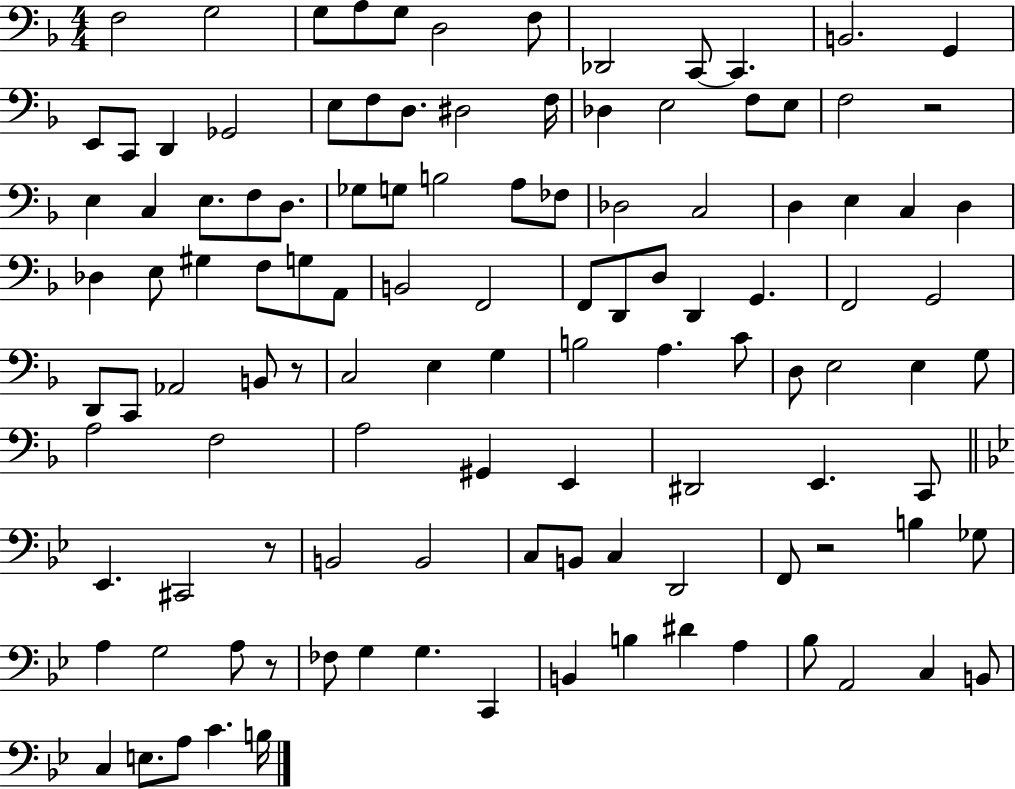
{
  \clef bass
  \numericTimeSignature
  \time 4/4
  \key f \major
  f2 g2 | g8 a8 g8 d2 f8 | des,2 c,8~ c,4. | b,2. g,4 | \break e,8 c,8 d,4 ges,2 | e8 f8 d8. dis2 f16 | des4 e2 f8 e8 | f2 r2 | \break e4 c4 e8. f8 d8. | ges8 g8 b2 a8 fes8 | des2 c2 | d4 e4 c4 d4 | \break des4 e8 gis4 f8 g8 a,8 | b,2 f,2 | f,8 d,8 d8 d,4 g,4. | f,2 g,2 | \break d,8 c,8 aes,2 b,8 r8 | c2 e4 g4 | b2 a4. c'8 | d8 e2 e4 g8 | \break a2 f2 | a2 gis,4 e,4 | dis,2 e,4. c,8 | \bar "||" \break \key bes \major ees,4. cis,2 r8 | b,2 b,2 | c8 b,8 c4 d,2 | f,8 r2 b4 ges8 | \break a4 g2 a8 r8 | fes8 g4 g4. c,4 | b,4 b4 dis'4 a4 | bes8 a,2 c4 b,8 | \break c4 e8. a8 c'4. b16 | \bar "|."
}